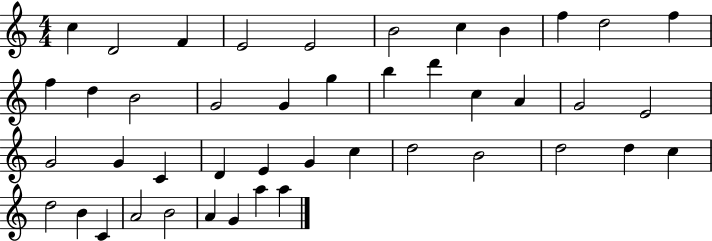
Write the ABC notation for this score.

X:1
T:
M:4/4
L:1/8
K:C
c2 D4 F2 | E4 E4 | B4 c2 B2 | f2 d4 f2 |
f2 d2 B4 | G4 G2 g2 | b2 d'2 c2 A2 | G4 E4 |
G4 G2 C2 | D2 E2 G2 c2 | d4 B4 | d4 d2 c2 |
d4 B2 C2 | A4 B4 | A2 G2 a2 a2 |]